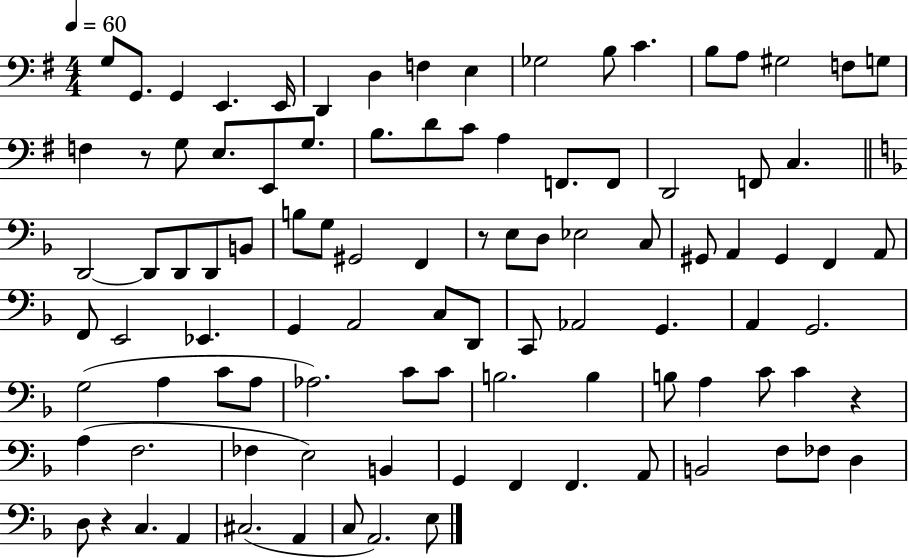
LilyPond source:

{
  \clef bass
  \numericTimeSignature
  \time 4/4
  \key g \major
  \tempo 4 = 60
  g8 g,8. g,4 e,4. e,16 | d,4 d4 f4 e4 | ges2 b8 c'4. | b8 a8 gis2 f8 g8 | \break f4 r8 g8 e8. e,8 g8. | b8. d'8 c'8 a4 f,8. f,8 | d,2 f,8 c4. | \bar "||" \break \key f \major d,2~ d,8 d,8 d,8 b,8 | b8 g8 gis,2 f,4 | r8 e8 d8 ees2 c8 | gis,8 a,4 gis,4 f,4 a,8 | \break f,8 e,2 ees,4. | g,4 a,2 c8 d,8 | c,8 aes,2 g,4. | a,4 g,2. | \break g2( a4 c'8 a8 | aes2.) c'8 c'8 | b2. b4 | b8 a4 c'8 c'4 r4 | \break a4( f2. | fes4 e2) b,4 | g,4 f,4 f,4. a,8 | b,2 f8 fes8 d4 | \break d8 r4 c4. a,4 | cis2.( a,4 | c8 a,2.) e8 | \bar "|."
}